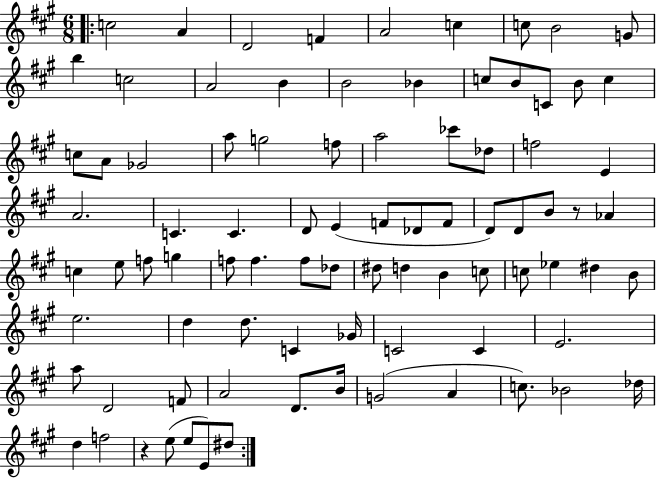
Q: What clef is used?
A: treble